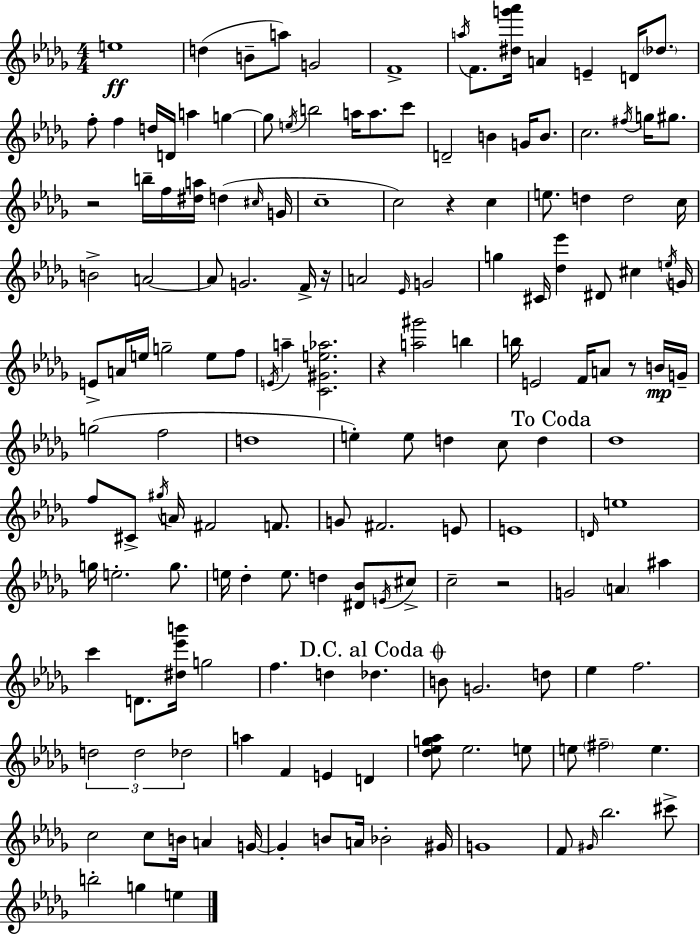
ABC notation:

X:1
T:
M:4/4
L:1/8
K:Bbm
!ff!=e8 | (=d2 !tenuto!=B =a) =G4 | !accent!F8 | {/=a/2} F3/2 [^d=g'_a']/2 =A2 !tenuto!=E2 =D/2 _d3/2 |
.f f2 =d/2 =D/2 =a2 =g2- | =g {/=e/2} =b4 =a/2 =a3/2 c' | !tenuto!=D4 =B2 =G/2 =B3/2 | c6 {/^f/2} =g/2 ^g3/2 |
z4 !tenuto!=b/2 f/2 [^d=a]/2 (=d2 {^c/2} =G/2 | !tenuto!c8 | c4) z2 c2 | =e3/2 =d2 =d4 c/2 |
!accent!=B4 =A4- | =A =G6 !accent!F/2 z/2 | =A4 {E/2} =G4 | =g2 ^C/2 [de']2 ^D ^c2 {/=e/2} =G/2 |
!accent!=E =A/2 =e/2 !tenuto!=g4 =e f | {/=E/2} !tenuto!=a2 [C^G=e_a]6 | z2 [=a^g']4 =b2 | =b/2 =E4 F/2 =A z !mp!=B/2 !tenuto!=G/2 |
(=g4 f4 | =d8 | .=e2) =e =d2 c =d2 "^To Coda"| d8 |
f !accent!^C {/^g/2} =A/2 ^F4 =F3/2 | =G ^F6 =E | =E8 | {=D/2} =e8 |
=g/2 .=e6 =g3/2 | =e/2 .d2 =e3/2 =d2 [^DB] {/=E/2} !accent!^c | !tenuto!c4 z4 | =G4 =A2 ^a2 |
c'2 =D3/2 [^de'=b']/2 =g4 | f3 =d2 _d3 "^D.C. al Coda"| !coda!=B =G6 =d | e2 f6 |
(3=d4 =d4 _d4 | =a2 F2 =E2 =D2 | [de=ga] e6 =e | =e !tenuto!^f4 =e3 |
c4 c =B/2 =A2 =G/2- | .=G2 =B =A/2 ._B4 ^G/2 | =G8 | F {^G/2} b6 !accent!^c' |
.=b4 =g2 =e2 |]